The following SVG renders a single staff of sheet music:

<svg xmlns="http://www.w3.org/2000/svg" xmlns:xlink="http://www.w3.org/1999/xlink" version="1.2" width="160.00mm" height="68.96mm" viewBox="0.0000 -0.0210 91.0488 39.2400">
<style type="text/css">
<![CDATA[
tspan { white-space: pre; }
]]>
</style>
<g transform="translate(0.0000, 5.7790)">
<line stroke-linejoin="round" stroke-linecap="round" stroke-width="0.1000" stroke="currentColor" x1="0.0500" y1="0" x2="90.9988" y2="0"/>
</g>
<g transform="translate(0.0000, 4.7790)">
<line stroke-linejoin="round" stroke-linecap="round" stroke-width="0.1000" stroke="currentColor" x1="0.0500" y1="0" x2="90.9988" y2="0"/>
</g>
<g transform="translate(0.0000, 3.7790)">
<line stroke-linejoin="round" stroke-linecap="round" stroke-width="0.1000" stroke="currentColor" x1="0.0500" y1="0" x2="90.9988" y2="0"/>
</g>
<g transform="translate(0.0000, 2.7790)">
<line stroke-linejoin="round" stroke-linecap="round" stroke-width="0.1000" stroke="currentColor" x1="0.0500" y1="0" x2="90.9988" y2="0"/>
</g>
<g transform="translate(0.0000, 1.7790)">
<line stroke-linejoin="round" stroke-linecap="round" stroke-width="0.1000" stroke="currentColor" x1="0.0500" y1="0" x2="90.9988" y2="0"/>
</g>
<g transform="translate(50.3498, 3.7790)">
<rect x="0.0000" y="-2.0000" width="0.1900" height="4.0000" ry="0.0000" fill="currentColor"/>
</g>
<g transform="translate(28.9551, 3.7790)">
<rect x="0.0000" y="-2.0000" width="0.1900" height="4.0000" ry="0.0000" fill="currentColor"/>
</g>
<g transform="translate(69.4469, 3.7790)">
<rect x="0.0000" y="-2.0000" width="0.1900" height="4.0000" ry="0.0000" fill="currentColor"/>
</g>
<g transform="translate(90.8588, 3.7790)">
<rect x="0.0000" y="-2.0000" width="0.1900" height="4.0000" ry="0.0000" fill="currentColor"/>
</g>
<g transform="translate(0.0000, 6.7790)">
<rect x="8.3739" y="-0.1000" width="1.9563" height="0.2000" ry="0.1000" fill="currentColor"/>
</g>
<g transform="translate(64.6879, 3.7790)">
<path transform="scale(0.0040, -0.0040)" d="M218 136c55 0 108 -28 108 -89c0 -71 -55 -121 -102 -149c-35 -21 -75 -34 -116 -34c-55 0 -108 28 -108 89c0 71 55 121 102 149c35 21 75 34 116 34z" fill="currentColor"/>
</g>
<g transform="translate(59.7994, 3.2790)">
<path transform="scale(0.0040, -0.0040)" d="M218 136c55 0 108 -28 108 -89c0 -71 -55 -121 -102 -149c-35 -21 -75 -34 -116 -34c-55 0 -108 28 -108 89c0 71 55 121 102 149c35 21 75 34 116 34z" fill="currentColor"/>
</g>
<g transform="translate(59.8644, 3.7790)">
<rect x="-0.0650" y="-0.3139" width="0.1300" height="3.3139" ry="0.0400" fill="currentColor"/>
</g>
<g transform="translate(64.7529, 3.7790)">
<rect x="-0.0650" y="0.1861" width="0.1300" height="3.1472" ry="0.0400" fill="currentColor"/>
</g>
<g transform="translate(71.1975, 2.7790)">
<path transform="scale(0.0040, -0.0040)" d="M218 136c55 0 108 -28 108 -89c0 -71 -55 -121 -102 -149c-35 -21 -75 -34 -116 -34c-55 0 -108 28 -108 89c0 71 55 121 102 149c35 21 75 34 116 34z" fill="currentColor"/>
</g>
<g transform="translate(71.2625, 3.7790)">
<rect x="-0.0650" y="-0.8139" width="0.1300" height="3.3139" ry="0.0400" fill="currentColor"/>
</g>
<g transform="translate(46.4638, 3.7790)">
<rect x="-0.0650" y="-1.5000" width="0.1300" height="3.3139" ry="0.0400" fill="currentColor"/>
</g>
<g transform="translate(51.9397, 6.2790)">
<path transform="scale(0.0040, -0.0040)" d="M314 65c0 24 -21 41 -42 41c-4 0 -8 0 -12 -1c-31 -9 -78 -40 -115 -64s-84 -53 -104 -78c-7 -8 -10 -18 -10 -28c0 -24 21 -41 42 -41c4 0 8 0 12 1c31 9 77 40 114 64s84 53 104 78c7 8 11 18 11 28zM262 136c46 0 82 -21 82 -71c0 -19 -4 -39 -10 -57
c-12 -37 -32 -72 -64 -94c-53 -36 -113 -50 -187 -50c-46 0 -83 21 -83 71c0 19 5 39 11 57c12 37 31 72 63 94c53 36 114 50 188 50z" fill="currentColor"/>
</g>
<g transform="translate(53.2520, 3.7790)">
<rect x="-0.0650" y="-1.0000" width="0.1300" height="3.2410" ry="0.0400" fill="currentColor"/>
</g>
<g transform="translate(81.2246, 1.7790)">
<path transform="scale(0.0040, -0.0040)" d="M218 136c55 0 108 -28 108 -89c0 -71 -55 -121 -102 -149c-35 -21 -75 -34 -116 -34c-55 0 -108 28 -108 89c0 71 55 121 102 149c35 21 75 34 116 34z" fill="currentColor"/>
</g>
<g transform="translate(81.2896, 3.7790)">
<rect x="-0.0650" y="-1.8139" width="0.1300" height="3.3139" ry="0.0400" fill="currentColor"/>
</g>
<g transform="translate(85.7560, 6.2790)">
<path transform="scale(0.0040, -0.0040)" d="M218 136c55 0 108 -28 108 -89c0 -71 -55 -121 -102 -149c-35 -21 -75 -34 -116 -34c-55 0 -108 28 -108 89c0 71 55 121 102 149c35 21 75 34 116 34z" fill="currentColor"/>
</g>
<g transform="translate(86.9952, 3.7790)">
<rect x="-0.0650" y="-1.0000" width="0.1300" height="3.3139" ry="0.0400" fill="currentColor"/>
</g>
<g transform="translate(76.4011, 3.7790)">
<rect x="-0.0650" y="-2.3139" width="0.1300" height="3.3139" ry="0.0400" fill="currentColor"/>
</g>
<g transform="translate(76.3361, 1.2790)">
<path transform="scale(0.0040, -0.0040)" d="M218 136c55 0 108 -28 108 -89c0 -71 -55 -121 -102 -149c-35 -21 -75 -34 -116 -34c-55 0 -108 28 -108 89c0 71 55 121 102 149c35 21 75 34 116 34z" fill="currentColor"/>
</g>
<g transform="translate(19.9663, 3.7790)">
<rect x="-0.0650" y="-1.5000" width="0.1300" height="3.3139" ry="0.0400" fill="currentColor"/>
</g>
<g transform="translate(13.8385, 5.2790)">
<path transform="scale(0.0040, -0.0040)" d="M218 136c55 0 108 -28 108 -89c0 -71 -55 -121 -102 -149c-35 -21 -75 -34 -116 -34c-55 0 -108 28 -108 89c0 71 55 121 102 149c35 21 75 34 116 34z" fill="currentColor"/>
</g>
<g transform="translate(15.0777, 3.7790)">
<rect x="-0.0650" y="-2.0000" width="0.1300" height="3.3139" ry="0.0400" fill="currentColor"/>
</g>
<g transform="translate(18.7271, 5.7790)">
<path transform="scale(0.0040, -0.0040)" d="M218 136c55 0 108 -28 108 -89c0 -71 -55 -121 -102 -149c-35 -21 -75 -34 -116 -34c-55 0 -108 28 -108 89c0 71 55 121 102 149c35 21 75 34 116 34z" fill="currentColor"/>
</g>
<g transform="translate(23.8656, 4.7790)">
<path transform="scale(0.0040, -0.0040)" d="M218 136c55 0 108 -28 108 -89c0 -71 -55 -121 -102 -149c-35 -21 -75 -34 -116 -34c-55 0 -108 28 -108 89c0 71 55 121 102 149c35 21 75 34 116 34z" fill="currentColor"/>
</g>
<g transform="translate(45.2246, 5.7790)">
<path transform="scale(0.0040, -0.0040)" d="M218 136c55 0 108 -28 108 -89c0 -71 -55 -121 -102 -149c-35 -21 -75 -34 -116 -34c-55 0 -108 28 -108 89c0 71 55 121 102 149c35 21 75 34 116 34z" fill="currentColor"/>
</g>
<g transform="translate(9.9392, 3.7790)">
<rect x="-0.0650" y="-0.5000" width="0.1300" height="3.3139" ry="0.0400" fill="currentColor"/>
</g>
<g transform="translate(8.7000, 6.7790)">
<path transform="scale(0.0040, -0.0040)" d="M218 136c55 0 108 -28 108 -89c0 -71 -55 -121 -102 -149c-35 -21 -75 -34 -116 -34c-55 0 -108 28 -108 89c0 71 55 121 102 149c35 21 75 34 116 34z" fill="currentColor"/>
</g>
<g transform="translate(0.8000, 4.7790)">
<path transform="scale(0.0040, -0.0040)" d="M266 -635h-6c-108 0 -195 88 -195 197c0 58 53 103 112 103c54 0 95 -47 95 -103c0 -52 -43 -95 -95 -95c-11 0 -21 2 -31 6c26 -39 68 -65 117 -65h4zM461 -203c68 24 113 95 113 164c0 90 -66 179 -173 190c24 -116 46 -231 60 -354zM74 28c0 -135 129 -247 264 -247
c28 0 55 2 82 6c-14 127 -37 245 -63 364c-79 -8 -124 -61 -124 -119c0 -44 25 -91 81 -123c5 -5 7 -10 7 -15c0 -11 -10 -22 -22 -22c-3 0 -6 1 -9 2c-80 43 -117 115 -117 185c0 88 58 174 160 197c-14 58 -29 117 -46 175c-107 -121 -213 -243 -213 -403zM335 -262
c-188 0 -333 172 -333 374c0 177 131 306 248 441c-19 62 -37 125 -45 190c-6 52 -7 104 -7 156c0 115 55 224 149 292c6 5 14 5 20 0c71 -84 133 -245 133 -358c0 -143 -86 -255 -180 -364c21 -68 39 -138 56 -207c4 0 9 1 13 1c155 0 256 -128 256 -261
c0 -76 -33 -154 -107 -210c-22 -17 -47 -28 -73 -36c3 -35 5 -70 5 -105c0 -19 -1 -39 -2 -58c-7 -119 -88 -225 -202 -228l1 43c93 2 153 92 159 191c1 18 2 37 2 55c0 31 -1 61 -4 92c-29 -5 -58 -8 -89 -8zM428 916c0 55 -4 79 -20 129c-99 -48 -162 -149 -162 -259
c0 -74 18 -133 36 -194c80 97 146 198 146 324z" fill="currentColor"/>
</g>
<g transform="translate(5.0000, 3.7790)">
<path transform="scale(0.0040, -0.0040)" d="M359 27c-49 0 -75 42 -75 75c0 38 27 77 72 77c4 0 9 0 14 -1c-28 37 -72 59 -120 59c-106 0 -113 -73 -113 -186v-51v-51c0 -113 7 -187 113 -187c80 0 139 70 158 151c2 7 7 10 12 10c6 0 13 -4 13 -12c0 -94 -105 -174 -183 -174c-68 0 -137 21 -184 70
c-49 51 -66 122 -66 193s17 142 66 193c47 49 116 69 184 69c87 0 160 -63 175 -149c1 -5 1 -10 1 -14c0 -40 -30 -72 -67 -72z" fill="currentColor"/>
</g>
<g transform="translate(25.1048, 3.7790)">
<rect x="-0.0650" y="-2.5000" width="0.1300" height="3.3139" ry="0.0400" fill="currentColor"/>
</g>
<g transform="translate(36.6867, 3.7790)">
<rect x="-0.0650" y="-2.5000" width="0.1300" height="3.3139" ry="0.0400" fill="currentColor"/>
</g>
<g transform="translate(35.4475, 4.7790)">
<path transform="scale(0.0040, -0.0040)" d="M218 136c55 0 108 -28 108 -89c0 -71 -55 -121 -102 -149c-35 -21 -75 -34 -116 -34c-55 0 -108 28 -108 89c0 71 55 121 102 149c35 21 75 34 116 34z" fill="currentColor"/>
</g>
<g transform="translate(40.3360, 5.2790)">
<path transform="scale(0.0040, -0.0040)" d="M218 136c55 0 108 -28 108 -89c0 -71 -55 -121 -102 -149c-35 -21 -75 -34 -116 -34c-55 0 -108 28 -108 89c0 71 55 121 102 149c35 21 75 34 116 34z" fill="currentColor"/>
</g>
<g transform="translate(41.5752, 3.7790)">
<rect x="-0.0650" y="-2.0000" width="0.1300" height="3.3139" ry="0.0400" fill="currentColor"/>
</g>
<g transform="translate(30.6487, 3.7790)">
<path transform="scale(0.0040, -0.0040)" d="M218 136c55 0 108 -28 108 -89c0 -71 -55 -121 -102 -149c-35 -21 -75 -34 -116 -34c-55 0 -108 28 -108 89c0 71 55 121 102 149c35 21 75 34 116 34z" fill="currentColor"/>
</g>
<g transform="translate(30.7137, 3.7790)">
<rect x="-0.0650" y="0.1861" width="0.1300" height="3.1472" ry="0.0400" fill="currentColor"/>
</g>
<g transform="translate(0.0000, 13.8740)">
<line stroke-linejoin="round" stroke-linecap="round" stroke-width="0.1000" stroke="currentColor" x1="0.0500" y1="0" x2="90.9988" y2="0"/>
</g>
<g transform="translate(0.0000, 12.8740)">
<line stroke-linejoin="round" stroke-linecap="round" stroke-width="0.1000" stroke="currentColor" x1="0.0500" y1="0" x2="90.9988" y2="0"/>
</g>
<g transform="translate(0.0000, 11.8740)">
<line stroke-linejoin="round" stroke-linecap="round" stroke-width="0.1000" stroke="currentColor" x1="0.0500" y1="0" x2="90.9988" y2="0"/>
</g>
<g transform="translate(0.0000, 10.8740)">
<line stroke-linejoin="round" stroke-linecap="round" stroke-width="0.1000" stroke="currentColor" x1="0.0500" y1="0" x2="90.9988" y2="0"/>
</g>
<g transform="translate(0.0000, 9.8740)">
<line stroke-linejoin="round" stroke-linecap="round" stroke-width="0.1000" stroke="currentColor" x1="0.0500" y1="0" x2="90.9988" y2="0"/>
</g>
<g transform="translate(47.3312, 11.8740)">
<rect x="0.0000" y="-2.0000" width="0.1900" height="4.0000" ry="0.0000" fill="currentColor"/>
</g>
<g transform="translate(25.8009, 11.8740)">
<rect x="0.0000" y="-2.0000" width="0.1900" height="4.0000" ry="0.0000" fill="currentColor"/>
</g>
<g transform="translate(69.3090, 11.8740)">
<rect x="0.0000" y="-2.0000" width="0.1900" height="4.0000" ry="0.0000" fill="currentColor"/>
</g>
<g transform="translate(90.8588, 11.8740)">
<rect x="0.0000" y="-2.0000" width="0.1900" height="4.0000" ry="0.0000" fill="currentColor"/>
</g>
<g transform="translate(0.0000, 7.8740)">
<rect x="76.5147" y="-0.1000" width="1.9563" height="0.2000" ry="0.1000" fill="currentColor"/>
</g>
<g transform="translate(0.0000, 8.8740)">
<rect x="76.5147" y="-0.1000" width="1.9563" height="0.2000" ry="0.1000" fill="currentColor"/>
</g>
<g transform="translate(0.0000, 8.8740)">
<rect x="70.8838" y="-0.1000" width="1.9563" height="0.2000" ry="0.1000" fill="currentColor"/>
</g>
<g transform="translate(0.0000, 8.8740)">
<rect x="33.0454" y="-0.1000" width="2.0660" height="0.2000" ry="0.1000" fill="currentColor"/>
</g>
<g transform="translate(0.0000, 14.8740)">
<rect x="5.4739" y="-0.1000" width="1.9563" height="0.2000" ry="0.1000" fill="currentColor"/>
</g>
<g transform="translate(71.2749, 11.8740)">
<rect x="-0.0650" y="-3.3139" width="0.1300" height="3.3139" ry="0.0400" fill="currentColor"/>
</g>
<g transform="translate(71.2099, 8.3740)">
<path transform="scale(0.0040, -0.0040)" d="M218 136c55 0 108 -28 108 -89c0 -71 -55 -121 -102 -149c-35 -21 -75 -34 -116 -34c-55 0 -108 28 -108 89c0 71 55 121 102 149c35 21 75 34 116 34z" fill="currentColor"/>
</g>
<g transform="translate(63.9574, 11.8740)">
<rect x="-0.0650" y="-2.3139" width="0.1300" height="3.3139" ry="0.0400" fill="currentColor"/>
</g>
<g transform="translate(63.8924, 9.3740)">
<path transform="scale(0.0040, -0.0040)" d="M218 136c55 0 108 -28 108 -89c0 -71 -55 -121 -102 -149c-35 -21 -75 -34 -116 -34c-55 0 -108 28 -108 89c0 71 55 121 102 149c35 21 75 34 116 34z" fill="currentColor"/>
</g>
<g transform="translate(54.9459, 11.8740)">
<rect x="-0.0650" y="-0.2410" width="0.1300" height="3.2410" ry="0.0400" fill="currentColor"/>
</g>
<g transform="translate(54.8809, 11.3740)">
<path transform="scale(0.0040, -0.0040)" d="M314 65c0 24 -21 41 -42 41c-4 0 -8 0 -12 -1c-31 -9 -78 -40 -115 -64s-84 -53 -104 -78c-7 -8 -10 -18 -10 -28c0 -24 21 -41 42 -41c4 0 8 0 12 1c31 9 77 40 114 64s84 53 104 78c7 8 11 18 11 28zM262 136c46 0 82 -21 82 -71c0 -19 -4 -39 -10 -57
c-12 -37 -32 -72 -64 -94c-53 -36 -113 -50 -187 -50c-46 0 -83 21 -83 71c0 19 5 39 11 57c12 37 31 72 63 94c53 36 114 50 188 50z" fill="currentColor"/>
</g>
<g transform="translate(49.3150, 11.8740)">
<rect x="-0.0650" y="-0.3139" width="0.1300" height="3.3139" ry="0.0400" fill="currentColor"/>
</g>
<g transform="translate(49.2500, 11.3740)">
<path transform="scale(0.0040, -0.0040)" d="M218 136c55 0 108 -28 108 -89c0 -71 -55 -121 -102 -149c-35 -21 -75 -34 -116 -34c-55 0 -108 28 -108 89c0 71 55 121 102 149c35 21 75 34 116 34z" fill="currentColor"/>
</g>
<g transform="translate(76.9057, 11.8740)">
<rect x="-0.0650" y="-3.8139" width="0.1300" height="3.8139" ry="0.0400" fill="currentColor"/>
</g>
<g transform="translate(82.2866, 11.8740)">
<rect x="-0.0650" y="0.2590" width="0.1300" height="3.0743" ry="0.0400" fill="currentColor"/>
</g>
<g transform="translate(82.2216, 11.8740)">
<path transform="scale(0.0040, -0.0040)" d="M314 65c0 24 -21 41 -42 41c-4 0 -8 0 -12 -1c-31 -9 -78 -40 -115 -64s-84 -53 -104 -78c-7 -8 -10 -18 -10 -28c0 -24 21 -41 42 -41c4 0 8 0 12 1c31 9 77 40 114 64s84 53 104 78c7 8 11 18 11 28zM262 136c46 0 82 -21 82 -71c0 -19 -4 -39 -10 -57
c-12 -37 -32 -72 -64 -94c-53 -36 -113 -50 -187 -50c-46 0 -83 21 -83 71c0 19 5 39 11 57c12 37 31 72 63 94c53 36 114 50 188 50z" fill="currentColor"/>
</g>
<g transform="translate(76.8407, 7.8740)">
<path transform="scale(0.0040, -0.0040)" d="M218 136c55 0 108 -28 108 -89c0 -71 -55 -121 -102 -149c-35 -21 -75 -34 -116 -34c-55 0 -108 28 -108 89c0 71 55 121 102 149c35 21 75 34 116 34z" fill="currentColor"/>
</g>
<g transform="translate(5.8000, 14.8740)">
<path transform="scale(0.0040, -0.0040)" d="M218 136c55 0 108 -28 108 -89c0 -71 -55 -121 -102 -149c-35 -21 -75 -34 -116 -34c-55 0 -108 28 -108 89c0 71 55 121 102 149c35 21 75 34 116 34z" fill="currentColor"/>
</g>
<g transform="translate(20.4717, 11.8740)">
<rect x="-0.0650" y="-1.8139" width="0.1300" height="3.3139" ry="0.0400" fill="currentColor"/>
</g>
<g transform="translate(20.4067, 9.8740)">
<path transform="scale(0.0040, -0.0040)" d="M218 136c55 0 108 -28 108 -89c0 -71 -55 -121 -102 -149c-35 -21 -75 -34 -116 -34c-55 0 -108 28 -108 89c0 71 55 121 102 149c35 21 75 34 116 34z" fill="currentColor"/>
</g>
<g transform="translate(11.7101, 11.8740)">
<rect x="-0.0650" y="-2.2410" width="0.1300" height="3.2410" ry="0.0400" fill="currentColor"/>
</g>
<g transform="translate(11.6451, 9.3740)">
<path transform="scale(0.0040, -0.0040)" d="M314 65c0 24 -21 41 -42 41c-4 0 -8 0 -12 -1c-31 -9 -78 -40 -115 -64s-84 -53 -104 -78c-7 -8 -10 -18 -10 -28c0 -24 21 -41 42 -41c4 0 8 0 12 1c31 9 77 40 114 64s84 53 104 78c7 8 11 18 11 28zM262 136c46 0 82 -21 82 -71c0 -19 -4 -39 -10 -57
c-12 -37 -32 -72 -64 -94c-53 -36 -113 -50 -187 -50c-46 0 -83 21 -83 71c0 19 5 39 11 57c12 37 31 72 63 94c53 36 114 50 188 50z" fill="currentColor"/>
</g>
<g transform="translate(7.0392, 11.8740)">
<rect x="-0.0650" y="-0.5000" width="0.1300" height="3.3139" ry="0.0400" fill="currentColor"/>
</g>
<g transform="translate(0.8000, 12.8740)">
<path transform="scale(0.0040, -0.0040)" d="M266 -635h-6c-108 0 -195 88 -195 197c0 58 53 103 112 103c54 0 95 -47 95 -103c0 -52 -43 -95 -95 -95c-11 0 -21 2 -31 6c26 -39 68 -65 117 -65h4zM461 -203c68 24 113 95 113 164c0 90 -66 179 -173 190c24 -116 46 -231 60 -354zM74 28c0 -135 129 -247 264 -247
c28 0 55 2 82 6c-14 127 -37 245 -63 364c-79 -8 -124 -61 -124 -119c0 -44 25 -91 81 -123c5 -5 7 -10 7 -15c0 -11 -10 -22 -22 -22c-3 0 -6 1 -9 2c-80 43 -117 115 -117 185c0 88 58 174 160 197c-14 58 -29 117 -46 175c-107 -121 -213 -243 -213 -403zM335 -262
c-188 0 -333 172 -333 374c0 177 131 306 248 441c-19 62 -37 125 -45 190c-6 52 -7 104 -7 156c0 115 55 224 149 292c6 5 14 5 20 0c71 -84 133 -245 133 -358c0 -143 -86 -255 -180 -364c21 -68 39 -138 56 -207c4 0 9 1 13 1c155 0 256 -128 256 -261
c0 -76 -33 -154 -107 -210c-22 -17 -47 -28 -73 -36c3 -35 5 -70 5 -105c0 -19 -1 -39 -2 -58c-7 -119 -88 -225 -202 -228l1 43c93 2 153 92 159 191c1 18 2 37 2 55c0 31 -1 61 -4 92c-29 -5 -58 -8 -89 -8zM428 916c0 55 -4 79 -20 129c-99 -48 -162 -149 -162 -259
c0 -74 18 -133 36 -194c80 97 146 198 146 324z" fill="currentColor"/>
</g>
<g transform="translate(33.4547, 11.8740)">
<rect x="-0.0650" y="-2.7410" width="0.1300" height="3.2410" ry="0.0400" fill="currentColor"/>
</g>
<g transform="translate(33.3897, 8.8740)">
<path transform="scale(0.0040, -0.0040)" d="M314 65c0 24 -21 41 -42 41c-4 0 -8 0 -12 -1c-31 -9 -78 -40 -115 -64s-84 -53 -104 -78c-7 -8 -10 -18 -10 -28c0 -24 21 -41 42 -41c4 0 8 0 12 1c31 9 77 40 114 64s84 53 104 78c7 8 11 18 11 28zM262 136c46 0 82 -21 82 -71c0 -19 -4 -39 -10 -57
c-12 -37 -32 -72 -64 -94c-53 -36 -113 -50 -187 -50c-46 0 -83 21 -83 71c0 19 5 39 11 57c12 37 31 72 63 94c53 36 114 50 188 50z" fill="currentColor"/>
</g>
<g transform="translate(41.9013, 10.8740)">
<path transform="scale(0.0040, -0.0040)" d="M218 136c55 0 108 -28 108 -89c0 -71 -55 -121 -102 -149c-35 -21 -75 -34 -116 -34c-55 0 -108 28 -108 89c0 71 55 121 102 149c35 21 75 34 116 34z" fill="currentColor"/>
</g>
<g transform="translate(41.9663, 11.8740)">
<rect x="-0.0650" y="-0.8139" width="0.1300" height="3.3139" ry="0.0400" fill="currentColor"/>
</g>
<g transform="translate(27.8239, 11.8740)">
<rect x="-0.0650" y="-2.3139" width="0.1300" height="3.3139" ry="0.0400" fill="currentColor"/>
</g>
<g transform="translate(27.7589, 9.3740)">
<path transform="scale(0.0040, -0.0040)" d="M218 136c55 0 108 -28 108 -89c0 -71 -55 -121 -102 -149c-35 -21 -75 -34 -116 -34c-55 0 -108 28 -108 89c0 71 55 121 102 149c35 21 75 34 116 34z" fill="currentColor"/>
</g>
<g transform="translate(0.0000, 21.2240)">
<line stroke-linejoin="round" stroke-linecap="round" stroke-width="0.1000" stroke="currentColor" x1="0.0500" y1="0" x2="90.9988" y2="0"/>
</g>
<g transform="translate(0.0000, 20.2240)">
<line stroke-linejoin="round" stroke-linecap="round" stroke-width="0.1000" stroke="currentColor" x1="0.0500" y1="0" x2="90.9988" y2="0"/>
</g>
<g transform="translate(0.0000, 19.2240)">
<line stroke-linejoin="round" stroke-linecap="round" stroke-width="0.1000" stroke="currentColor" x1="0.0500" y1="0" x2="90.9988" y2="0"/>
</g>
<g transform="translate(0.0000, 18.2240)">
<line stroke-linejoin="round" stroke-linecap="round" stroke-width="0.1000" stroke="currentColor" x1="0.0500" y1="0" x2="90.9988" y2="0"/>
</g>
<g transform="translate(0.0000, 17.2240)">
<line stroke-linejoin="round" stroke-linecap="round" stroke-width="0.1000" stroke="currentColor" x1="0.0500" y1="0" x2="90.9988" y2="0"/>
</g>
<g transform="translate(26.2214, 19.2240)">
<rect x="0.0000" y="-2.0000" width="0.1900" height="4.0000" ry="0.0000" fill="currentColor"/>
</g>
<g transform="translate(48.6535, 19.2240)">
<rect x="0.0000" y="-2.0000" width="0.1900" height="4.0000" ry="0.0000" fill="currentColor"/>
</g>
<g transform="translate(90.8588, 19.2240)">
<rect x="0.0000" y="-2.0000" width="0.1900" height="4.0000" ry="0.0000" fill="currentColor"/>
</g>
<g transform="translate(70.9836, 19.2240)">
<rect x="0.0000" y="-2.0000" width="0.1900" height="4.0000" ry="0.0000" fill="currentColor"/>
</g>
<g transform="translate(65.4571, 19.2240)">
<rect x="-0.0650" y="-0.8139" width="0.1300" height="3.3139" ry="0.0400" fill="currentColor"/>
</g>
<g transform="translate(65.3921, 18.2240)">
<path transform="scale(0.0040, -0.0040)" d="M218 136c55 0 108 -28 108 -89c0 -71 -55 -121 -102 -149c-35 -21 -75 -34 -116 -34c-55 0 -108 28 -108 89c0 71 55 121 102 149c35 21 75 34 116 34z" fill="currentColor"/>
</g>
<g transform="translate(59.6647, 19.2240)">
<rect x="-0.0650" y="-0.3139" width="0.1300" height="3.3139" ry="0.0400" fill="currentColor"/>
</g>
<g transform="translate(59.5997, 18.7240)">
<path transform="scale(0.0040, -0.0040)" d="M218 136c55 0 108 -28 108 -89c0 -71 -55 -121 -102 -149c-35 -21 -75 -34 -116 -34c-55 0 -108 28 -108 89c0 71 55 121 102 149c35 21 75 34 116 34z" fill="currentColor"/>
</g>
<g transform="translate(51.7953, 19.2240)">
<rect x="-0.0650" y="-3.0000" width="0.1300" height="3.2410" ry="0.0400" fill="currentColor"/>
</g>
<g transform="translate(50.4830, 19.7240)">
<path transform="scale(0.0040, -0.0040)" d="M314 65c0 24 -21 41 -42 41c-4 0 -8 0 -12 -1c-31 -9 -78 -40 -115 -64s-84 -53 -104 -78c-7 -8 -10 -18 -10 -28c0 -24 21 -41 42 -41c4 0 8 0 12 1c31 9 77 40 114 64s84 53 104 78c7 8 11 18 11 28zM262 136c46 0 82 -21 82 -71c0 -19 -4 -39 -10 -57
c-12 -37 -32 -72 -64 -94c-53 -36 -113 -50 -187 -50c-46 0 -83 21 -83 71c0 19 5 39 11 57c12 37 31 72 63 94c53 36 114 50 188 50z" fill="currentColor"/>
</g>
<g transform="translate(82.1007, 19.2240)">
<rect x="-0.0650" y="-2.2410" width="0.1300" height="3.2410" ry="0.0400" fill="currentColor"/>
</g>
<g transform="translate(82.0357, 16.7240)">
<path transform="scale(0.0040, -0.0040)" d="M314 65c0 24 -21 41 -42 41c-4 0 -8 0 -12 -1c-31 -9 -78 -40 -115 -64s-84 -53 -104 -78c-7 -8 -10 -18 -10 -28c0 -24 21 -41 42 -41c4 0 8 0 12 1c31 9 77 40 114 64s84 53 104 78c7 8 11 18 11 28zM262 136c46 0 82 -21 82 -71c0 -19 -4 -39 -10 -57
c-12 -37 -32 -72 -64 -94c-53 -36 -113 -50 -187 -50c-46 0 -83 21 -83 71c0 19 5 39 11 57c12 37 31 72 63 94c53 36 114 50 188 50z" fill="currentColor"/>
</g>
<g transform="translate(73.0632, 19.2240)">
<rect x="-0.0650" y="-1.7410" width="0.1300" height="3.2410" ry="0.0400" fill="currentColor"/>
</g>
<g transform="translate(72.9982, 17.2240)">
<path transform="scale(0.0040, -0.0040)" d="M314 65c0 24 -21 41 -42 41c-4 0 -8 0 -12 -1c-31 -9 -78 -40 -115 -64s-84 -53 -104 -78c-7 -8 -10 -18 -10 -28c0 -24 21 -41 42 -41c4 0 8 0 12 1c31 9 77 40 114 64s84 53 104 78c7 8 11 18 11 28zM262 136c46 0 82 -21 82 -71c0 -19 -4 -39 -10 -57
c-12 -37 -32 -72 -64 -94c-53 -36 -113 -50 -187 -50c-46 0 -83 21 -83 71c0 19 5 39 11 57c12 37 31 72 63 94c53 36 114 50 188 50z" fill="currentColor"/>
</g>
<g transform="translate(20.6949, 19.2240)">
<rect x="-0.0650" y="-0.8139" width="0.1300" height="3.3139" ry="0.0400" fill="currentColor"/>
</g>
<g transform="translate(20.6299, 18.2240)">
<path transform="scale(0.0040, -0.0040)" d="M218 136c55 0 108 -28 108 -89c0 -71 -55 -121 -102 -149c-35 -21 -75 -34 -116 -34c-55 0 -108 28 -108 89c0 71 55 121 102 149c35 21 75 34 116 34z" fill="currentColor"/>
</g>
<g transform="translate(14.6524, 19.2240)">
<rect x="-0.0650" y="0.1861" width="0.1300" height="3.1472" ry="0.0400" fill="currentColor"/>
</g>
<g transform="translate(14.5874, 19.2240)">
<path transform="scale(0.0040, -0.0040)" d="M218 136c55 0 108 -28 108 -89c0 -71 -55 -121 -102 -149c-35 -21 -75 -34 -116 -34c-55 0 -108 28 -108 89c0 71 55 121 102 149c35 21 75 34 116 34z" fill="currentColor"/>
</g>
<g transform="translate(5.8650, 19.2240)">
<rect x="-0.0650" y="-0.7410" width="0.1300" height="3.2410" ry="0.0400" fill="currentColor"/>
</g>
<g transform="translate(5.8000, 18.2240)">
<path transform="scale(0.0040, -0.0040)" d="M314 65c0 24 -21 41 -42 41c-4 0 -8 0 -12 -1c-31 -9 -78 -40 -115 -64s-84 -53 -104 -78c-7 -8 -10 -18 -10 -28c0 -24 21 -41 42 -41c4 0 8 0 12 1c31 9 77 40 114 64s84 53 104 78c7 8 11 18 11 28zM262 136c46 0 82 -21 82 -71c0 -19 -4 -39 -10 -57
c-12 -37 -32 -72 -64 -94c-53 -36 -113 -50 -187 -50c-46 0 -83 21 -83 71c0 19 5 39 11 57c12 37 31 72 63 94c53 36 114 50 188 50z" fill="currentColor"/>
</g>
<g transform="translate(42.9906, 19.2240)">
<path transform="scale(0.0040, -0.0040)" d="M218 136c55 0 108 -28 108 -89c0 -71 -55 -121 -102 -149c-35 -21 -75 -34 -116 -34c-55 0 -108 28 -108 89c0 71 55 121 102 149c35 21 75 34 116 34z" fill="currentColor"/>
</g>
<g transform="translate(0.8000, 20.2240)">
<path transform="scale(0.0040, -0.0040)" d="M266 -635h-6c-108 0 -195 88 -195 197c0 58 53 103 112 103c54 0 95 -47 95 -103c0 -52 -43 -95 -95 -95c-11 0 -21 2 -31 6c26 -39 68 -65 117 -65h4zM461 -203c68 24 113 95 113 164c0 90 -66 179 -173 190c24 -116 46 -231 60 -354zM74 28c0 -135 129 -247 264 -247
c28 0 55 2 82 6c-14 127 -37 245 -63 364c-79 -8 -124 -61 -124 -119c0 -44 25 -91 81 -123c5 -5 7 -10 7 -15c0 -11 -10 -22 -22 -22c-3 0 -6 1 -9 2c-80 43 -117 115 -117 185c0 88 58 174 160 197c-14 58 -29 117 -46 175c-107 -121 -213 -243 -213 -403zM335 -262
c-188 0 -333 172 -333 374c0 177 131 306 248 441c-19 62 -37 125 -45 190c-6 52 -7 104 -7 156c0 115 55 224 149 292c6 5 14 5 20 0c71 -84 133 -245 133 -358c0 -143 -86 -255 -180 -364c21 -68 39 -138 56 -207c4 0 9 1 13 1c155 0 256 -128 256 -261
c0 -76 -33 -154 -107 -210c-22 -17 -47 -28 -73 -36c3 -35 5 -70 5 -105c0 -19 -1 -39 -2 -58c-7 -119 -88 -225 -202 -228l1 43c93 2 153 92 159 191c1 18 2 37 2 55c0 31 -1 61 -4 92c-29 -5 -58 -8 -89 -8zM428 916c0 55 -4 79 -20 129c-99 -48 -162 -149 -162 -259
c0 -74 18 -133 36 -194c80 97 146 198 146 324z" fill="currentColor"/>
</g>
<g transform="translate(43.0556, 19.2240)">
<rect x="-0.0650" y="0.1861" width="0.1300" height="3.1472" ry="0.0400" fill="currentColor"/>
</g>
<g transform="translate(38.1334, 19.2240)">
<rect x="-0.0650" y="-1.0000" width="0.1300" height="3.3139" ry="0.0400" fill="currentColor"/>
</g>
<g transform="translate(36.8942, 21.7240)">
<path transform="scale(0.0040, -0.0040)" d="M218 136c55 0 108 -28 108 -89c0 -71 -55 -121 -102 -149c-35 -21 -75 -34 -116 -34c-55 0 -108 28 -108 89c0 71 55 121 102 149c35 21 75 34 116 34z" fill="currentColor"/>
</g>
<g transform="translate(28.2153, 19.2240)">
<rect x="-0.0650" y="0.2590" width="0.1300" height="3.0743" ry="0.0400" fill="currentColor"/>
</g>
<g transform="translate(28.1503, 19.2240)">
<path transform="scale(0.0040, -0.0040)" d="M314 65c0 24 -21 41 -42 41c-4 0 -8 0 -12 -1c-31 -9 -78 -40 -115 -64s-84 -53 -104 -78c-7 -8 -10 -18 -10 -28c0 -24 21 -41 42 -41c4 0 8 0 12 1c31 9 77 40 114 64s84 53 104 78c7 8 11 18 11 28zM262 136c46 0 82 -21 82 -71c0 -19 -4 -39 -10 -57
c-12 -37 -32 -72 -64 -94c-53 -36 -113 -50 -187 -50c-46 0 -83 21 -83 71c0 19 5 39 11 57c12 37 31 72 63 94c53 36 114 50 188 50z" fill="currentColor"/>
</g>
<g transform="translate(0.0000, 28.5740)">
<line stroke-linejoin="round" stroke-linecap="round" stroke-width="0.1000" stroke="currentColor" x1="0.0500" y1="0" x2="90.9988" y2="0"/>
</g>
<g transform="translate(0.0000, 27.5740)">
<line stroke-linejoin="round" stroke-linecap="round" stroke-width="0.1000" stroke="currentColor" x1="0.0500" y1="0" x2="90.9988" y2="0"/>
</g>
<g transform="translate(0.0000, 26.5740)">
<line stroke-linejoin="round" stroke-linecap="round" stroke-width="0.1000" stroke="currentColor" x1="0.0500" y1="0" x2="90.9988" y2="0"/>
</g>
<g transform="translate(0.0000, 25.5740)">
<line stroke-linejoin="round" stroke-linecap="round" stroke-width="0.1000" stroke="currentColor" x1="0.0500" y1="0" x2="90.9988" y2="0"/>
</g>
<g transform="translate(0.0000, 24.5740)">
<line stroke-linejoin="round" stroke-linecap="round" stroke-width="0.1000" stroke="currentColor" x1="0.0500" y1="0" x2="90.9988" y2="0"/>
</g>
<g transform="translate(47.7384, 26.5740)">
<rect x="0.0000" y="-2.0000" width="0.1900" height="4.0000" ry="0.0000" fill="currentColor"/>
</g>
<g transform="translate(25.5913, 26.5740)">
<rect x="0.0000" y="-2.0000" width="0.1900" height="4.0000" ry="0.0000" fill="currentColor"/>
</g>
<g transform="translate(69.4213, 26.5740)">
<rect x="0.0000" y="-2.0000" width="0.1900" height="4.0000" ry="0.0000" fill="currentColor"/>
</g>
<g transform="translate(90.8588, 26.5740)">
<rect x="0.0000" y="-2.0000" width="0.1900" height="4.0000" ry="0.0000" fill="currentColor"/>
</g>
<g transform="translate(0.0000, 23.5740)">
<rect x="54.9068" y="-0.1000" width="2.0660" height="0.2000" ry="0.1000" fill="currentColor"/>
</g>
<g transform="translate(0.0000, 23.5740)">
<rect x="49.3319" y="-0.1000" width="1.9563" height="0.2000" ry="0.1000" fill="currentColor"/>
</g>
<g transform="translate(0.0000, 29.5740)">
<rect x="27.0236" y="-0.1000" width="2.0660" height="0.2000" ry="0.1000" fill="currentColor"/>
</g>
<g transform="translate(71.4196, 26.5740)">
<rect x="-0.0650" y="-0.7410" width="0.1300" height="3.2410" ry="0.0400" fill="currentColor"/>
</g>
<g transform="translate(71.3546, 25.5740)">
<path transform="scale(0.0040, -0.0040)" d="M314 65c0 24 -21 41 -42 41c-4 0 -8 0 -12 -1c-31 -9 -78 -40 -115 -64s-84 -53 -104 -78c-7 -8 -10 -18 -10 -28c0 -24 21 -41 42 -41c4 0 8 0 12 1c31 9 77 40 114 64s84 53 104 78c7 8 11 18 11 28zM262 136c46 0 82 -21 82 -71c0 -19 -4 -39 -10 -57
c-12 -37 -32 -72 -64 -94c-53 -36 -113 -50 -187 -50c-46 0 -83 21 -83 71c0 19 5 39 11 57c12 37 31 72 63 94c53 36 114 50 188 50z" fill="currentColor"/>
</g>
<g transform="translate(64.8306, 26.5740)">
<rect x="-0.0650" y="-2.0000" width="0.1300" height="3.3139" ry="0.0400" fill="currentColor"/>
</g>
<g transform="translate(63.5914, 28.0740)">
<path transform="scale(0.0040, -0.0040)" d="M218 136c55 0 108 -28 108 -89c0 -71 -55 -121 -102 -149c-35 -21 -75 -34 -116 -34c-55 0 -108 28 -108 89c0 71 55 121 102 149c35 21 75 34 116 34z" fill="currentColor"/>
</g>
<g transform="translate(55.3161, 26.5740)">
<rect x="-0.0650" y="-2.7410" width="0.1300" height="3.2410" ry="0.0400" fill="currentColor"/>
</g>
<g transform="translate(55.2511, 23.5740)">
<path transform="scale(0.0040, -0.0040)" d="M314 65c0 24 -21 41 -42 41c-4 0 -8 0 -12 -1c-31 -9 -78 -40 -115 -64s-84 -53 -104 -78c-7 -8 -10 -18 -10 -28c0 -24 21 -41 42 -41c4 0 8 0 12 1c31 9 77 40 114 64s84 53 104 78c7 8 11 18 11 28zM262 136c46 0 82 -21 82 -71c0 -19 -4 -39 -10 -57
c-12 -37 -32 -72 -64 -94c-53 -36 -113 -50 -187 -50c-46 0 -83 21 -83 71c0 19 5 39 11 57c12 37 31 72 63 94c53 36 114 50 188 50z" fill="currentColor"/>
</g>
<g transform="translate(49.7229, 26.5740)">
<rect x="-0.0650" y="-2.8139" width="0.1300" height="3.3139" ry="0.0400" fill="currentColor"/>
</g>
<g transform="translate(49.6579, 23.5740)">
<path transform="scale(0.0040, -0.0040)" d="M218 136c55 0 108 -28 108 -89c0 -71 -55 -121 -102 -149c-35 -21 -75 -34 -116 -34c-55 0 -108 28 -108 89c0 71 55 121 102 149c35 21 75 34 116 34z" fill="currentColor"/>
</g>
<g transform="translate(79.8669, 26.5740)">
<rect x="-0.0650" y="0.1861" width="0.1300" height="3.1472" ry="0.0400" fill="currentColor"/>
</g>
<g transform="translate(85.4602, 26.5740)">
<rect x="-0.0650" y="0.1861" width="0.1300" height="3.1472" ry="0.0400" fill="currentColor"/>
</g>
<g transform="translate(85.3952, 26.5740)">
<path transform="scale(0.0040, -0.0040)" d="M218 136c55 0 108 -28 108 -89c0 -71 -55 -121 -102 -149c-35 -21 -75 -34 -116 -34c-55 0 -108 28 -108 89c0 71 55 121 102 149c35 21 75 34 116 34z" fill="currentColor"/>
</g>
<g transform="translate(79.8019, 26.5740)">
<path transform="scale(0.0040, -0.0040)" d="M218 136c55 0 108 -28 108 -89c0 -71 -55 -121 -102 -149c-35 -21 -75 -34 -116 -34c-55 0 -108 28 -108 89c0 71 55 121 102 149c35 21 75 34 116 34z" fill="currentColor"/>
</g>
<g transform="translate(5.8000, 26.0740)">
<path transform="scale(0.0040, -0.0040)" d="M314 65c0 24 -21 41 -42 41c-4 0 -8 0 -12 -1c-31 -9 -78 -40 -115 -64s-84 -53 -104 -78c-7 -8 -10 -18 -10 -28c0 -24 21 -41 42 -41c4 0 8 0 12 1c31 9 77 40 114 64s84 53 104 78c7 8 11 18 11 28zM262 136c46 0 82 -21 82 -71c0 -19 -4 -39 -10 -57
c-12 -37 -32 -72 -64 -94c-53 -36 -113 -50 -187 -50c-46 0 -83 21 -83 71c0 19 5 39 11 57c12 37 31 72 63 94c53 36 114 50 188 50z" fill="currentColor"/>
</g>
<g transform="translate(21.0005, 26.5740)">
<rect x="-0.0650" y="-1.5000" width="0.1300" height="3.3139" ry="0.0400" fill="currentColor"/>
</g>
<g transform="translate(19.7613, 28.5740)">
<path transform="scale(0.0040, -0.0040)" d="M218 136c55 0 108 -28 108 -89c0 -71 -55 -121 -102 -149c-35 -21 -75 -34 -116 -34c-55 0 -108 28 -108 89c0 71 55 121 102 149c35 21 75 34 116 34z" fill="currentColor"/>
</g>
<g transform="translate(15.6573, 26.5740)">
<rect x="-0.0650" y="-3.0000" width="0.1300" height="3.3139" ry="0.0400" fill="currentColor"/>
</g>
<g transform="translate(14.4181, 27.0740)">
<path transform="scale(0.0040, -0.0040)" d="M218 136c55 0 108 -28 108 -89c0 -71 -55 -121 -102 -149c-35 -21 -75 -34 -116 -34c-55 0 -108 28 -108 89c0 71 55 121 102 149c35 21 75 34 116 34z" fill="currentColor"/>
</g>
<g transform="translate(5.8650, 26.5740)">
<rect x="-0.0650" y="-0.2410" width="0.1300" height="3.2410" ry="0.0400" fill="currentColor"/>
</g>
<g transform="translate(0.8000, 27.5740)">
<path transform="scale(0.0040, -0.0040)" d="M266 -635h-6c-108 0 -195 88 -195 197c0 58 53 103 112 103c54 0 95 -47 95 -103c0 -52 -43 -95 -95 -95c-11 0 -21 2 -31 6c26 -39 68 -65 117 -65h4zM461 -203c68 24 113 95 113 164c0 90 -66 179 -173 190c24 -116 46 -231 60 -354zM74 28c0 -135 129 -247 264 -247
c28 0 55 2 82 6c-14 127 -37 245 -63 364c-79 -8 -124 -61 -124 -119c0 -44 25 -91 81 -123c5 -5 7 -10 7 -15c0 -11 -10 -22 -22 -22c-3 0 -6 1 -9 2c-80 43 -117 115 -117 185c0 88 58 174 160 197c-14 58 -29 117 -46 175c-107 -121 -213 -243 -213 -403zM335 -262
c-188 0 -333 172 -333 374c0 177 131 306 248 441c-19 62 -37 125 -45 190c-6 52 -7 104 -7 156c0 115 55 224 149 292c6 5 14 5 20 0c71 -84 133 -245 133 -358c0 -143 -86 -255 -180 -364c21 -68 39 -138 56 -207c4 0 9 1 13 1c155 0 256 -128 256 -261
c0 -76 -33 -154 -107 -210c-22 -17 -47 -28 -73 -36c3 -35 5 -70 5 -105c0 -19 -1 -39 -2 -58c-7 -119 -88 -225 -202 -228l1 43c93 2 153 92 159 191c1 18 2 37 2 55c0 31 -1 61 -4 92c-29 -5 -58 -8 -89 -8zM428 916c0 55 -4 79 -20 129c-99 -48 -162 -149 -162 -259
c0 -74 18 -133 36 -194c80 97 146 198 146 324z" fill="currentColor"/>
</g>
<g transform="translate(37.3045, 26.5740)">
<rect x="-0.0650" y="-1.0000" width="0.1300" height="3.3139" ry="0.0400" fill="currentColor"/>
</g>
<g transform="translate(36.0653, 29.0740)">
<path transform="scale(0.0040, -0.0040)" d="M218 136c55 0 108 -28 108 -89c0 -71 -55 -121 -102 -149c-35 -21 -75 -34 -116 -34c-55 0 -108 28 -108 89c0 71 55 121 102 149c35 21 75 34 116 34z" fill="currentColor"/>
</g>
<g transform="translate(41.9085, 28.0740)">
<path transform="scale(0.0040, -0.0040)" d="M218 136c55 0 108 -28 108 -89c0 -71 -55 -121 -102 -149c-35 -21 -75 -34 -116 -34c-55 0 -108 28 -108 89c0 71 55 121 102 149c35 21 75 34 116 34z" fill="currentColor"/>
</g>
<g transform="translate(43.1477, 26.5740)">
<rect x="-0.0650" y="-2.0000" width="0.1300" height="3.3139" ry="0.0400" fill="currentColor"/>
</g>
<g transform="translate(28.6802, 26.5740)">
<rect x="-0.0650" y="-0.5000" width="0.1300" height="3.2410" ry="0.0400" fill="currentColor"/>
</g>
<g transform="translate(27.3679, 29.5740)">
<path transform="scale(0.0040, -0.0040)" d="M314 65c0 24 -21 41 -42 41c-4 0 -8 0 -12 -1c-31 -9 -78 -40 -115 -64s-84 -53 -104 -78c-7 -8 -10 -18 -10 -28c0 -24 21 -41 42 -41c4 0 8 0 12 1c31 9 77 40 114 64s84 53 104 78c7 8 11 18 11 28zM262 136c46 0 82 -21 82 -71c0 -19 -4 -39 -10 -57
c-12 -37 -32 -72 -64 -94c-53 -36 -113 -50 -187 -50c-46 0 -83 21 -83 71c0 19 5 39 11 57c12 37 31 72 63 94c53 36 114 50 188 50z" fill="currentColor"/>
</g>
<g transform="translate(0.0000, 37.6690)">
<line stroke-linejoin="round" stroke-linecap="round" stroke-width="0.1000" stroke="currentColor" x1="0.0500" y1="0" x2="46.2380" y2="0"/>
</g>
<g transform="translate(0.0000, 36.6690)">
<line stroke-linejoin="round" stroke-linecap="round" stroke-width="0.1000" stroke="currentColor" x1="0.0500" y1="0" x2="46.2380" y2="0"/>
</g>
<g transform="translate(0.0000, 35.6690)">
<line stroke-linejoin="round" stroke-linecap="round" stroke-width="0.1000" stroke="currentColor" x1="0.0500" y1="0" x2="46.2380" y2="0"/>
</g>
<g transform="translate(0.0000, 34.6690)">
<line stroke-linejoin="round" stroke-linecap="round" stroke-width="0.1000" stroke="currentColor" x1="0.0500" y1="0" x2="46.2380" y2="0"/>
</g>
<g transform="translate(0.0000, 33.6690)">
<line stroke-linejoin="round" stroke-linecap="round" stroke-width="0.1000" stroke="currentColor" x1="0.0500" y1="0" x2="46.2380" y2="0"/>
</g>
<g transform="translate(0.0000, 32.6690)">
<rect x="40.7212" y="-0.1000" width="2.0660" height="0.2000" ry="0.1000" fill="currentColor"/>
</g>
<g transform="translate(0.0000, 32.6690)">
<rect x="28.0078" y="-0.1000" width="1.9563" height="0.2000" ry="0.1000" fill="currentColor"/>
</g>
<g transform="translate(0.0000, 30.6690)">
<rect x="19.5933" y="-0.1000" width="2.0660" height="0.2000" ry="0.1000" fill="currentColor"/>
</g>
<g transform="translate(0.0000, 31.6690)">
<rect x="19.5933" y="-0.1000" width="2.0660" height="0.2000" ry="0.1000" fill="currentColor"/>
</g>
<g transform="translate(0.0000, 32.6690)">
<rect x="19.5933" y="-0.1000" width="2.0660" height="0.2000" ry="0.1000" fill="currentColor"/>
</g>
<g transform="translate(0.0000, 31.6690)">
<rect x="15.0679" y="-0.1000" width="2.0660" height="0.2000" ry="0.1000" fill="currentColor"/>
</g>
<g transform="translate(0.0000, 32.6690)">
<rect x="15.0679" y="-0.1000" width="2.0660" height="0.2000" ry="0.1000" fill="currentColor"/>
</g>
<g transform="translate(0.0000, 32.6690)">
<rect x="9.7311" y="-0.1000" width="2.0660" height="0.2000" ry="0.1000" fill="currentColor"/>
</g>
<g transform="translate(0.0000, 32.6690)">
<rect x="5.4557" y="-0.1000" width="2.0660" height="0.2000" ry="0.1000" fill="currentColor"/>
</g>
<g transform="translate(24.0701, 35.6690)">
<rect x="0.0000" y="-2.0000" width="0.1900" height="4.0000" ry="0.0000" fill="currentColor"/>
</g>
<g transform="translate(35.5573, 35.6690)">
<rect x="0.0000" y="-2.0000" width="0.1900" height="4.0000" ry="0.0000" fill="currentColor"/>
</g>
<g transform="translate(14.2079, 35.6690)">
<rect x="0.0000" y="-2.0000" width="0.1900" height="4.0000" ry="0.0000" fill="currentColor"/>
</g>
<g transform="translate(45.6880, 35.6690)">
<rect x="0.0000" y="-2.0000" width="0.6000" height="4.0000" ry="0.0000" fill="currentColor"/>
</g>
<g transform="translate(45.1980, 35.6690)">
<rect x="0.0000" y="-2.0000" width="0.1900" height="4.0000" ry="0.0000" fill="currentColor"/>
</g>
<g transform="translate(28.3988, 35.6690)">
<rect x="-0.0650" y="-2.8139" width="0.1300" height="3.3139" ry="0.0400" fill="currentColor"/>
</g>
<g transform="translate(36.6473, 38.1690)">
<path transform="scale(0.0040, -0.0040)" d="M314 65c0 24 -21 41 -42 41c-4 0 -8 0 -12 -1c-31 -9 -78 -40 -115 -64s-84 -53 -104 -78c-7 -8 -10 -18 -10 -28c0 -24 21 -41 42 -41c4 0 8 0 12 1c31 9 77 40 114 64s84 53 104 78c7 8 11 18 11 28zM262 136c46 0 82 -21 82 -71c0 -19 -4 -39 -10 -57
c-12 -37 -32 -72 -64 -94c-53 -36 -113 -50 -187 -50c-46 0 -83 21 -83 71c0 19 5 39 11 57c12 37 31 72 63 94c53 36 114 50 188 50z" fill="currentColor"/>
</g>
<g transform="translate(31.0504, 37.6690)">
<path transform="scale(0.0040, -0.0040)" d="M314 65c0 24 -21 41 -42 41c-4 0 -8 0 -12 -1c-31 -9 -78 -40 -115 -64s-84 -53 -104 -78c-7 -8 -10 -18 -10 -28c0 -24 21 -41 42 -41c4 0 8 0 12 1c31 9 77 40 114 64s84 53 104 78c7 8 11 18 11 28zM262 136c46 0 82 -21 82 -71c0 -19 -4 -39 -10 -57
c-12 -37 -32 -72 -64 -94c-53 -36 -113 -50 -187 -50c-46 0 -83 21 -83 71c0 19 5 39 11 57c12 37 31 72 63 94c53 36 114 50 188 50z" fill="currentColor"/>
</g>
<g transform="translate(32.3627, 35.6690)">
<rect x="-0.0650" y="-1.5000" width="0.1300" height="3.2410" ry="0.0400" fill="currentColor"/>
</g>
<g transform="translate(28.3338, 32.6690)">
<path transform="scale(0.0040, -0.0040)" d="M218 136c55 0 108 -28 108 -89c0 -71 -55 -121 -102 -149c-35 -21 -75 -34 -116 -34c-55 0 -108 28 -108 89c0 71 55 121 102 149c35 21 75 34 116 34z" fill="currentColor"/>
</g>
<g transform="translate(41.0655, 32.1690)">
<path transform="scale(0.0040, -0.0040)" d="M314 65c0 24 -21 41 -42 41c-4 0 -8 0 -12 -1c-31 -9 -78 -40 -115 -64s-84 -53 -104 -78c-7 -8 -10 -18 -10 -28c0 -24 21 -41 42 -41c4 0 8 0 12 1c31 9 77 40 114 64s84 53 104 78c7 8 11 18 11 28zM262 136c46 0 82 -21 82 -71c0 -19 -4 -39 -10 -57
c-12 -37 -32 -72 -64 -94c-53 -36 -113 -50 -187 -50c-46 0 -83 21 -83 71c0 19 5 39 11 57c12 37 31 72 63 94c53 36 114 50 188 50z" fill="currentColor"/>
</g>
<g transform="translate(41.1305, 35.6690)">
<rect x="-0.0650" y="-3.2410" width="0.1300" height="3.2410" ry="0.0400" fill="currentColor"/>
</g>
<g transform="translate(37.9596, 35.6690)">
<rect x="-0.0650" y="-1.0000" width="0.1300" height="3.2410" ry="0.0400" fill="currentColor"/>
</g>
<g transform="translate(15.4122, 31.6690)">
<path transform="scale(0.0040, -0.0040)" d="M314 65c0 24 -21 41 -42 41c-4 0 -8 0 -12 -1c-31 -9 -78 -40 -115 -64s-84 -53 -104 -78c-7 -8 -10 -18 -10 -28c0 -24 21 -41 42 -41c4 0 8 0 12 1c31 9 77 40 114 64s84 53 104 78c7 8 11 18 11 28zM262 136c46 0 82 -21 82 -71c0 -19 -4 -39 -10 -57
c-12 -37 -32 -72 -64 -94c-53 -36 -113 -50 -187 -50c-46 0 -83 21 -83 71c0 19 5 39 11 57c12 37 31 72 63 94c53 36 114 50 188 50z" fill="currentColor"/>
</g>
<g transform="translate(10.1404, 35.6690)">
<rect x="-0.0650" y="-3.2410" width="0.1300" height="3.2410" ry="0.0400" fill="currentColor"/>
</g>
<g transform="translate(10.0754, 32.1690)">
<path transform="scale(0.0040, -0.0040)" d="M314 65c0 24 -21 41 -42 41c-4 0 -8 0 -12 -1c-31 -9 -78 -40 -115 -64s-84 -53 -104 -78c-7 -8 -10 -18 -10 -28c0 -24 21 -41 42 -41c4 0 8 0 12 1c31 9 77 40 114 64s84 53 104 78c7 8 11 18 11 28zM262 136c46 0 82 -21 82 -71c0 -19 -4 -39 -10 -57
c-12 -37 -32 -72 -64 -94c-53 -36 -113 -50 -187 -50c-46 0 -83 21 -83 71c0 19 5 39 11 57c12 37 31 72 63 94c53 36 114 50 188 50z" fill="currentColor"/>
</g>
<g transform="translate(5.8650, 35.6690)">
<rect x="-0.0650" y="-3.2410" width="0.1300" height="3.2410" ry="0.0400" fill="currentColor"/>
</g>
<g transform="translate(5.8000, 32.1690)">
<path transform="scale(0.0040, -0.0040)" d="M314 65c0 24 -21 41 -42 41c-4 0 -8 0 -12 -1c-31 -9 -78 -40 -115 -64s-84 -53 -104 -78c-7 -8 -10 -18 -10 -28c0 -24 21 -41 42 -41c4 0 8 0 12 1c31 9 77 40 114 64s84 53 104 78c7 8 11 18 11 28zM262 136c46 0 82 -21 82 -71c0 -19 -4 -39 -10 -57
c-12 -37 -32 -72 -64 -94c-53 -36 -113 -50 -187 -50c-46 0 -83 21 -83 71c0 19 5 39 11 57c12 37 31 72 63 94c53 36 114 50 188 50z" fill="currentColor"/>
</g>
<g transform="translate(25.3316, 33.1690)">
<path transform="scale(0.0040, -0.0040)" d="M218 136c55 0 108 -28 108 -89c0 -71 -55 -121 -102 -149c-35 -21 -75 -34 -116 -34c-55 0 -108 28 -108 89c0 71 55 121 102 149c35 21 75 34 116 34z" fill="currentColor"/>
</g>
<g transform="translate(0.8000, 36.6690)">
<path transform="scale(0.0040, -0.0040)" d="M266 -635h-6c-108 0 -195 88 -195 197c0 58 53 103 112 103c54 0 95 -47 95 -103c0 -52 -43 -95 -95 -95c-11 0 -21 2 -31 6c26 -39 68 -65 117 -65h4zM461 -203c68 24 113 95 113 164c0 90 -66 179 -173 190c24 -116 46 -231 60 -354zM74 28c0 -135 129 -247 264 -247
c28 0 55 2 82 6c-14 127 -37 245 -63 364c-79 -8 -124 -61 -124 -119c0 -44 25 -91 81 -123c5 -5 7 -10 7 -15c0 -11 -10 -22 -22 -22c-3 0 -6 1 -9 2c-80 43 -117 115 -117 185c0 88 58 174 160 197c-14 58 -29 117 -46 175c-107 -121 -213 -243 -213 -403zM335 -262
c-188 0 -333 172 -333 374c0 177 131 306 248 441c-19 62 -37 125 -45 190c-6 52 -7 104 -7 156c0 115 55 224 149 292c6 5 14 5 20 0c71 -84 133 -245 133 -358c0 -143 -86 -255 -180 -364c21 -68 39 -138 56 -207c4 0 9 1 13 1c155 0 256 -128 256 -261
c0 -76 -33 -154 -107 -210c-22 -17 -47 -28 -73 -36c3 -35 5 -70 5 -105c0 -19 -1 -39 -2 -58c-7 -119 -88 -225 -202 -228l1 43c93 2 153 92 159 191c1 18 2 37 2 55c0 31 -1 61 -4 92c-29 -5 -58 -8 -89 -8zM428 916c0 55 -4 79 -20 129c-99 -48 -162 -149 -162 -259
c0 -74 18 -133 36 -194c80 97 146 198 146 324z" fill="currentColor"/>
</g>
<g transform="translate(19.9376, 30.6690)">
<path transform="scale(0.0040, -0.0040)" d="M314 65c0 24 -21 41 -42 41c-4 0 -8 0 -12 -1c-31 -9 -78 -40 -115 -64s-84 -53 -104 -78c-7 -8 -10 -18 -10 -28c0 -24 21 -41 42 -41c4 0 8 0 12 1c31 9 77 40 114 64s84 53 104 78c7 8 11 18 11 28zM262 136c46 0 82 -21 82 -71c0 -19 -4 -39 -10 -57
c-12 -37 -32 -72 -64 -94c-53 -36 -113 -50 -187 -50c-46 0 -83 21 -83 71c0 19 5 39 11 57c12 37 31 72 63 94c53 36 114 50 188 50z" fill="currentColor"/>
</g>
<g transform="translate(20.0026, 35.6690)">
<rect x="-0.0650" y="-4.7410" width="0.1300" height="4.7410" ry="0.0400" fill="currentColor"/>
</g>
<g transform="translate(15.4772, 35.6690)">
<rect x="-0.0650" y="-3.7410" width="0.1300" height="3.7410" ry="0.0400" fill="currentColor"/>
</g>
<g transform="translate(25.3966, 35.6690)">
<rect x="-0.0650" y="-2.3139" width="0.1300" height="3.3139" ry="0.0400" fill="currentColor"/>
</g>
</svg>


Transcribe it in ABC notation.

X:1
T:
M:C
L:1/8
K:C
C2 F2 E2 G2 | B2 G2 F2 E2 | D4 c2 B2 | d2 g2 f2 D2 |
C2 g4 f2 | g2 a4 d2 | c2 c4 g2 | b2 c'2 B4 |
d4 B2 d2 | B4 D2 B2 | A4 c2 d2 | f4 g4 |
c4 A2 E2 | C4 D2 F2 | a2 a4 F2 | d4 B2 B2 |
b4 b4 | c'4 e'4 | g2 a2 E4 | D4 b4 |]